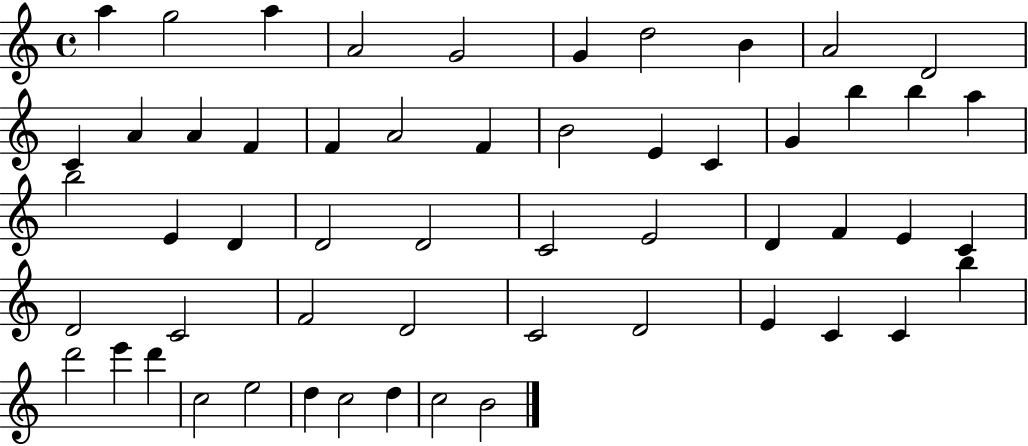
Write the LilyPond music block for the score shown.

{
  \clef treble
  \time 4/4
  \defaultTimeSignature
  \key c \major
  a''4 g''2 a''4 | a'2 g'2 | g'4 d''2 b'4 | a'2 d'2 | \break c'4 a'4 a'4 f'4 | f'4 a'2 f'4 | b'2 e'4 c'4 | g'4 b''4 b''4 a''4 | \break b''2 e'4 d'4 | d'2 d'2 | c'2 e'2 | d'4 f'4 e'4 c'4 | \break d'2 c'2 | f'2 d'2 | c'2 d'2 | e'4 c'4 c'4 b''4 | \break d'''2 e'''4 d'''4 | c''2 e''2 | d''4 c''2 d''4 | c''2 b'2 | \break \bar "|."
}